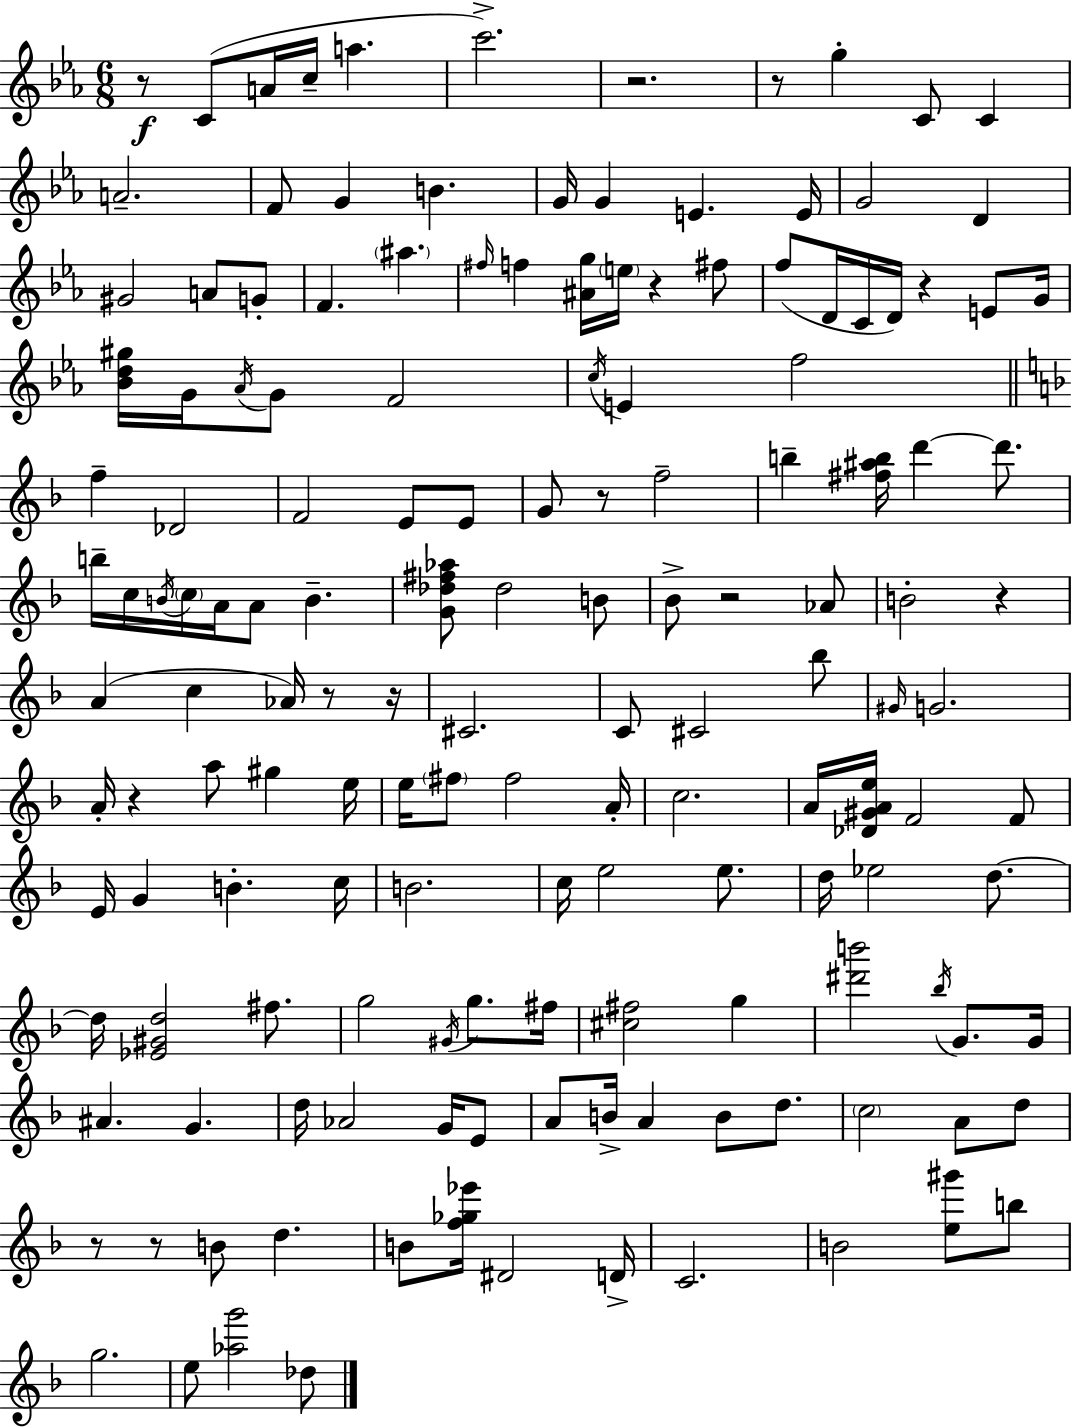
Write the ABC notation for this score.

X:1
T:
M:6/8
L:1/8
K:Cm
!f!z (C =A/2 !tenuto!c/2 =a3 | !accent!c'6) | z6 | z .g2 C C2 |
!tenuto!=A6 | F G2 =B3 | G/2 G2 =E3 =E/2 | G4 D2 |
^G4 =A .=G | F3 ^a3 | {^f/2} =f2 [^Ag]/2 =e/2 z2 ^f | (f D/2 C/2 D/2) z2 =E G/2 |
[Bd^g]/2 =G/2 {/A/2} =G F4 | {/c/2} =E2 f4 ||
K:F
!tenuto!f2 _D4 | F4 E E | G z !tenuto!f4 | !tenuto!=b2 [^f^a=b]/2 d'2- d'3/2 |
!tenuto!=b/2 c/2 {/=B/2} c/2 A/2 A !tenuto!=B3 | [G_d^f_a] _d4 =B | !accent!B z4 _A | .=B4 z2 |
(A2 c2 _A/2) z z/2 | ^C6 | C ^C4 b | {^G/2} =G6 |
.A/2 z2 a ^g2 e/2 | e/2 ^f ^f4 .A/2 | c6 | A/2 [_D^GAe]/2 F4 F |
E/2 G2 .=B3 c/2 | =B6 | c/2 e4 e3/2 | d/2 _e4 d3/2- |
d/2 [_E^Gd]4 ^f3/2 | g4 {/^G/2} =g3/2 ^f/2 | [^c^f]4 g2 | [^d'=b']4 {/_b/2} G3/2 G/2 |
^A3 G3 | d/2 _A4 G/2 E | A !accent!=B/2 A2 =B d3/2 | c4 A d |
z z =B d3 | =B [f_g_e']/2 ^D4 !accent!=D/2 | C6 | =B4 [e^g'] =b |
g6 | e [_ag']4 _d |]